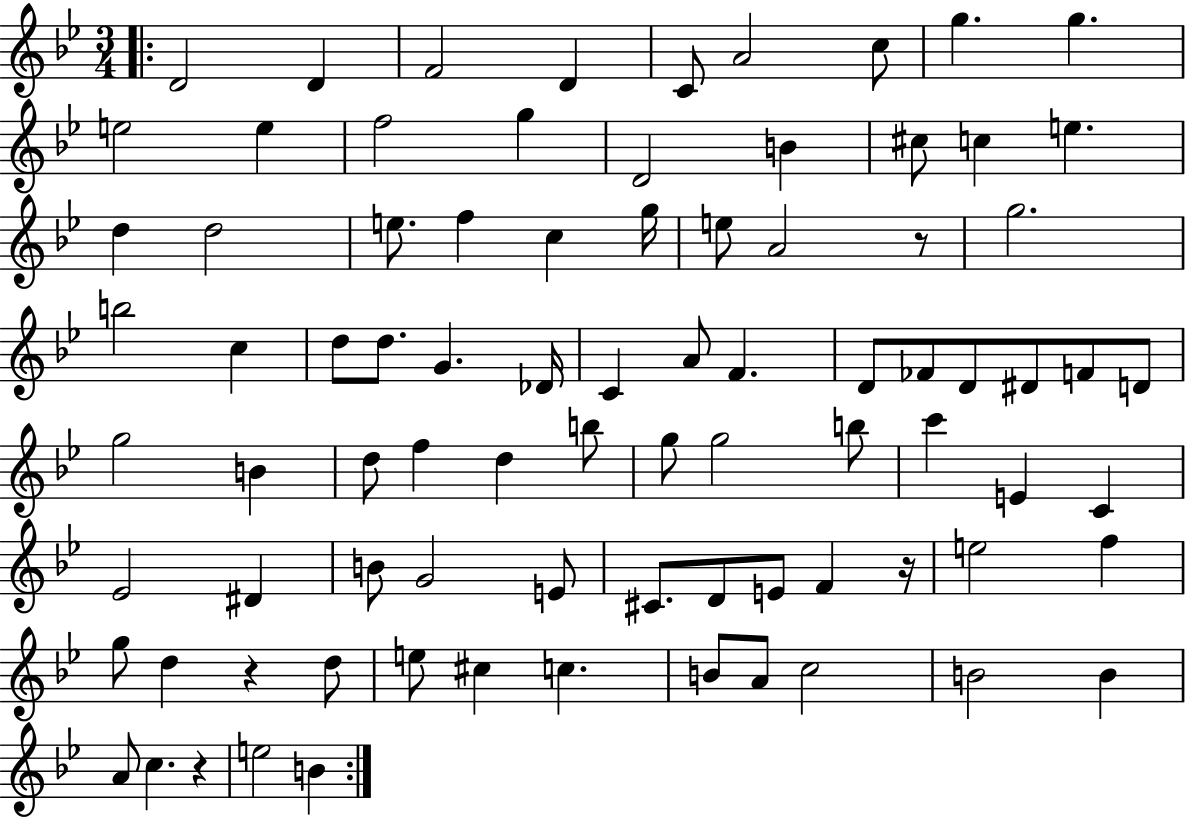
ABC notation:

X:1
T:
M:3/4
L:1/8
K:Bb
|: D4 D2 | F4 D2 | C A4 c | g3 g3 |
=e4 =e2 | f4 g2 | D4 =B2 | ^c =c2 =e3 |
d2 d4 | =e3/2 f2 c2 g/2 | =e A4 z | g6 |
=b4 c2 | d d3/2 G3 _D/2 | C2 A F3 | D _F D ^D =F =D |
g4 =B2 | d f2 d2 =b | g g4 =b | c'2 =E2 C2 |
E4 ^D2 | =B G4 =E | ^C3/2 D =E F2 z/2 | =e4 f2 |
g d2 z2 d | =e ^c2 =c3 | =B A c4 | =B4 =B2 |
A c3 z2 | =e4 =B2 :|